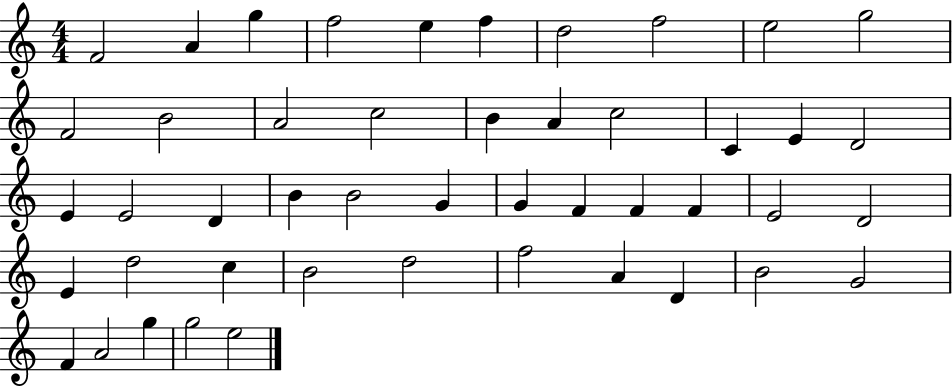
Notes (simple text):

F4/h A4/q G5/q F5/h E5/q F5/q D5/h F5/h E5/h G5/h F4/h B4/h A4/h C5/h B4/q A4/q C5/h C4/q E4/q D4/h E4/q E4/h D4/q B4/q B4/h G4/q G4/q F4/q F4/q F4/q E4/h D4/h E4/q D5/h C5/q B4/h D5/h F5/h A4/q D4/q B4/h G4/h F4/q A4/h G5/q G5/h E5/h